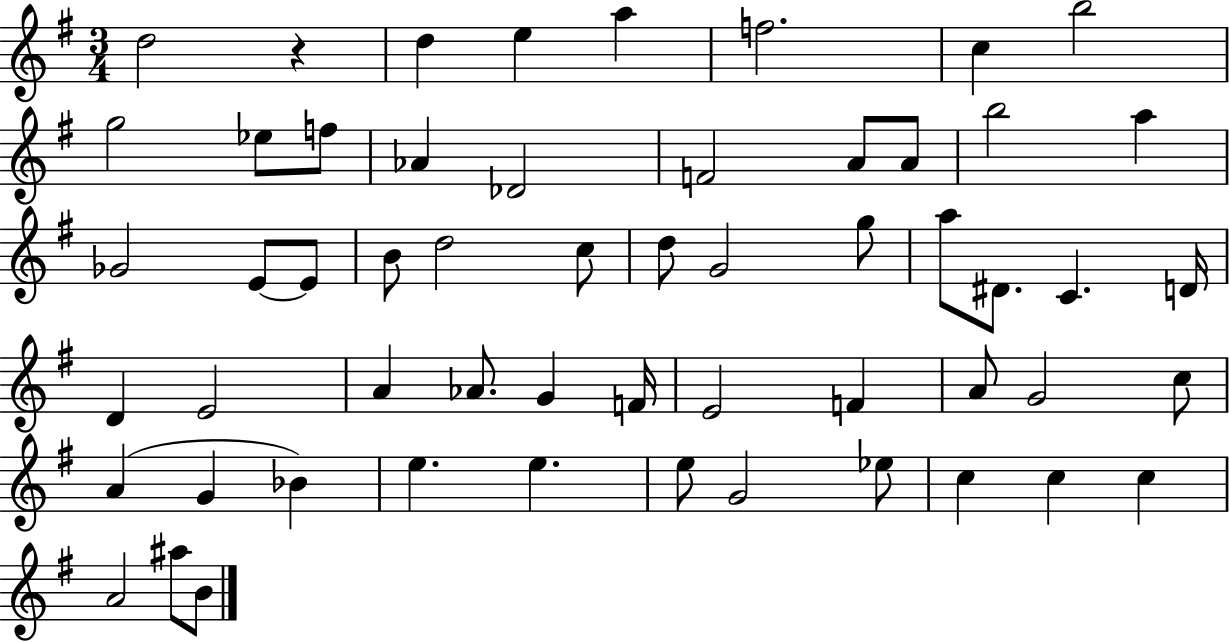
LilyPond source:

{
  \clef treble
  \numericTimeSignature
  \time 3/4
  \key g \major
  d''2 r4 | d''4 e''4 a''4 | f''2. | c''4 b''2 | \break g''2 ees''8 f''8 | aes'4 des'2 | f'2 a'8 a'8 | b''2 a''4 | \break ges'2 e'8~ e'8 | b'8 d''2 c''8 | d''8 g'2 g''8 | a''8 dis'8. c'4. d'16 | \break d'4 e'2 | a'4 aes'8. g'4 f'16 | e'2 f'4 | a'8 g'2 c''8 | \break a'4( g'4 bes'4) | e''4. e''4. | e''8 g'2 ees''8 | c''4 c''4 c''4 | \break a'2 ais''8 b'8 | \bar "|."
}